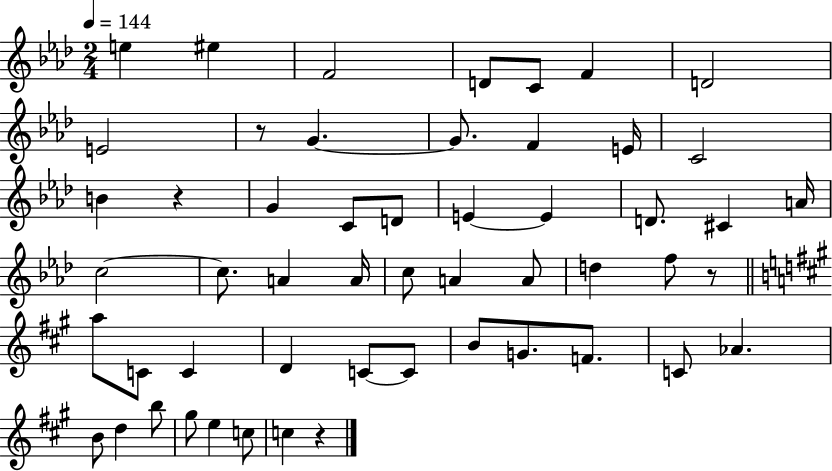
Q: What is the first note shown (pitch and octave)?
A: E5